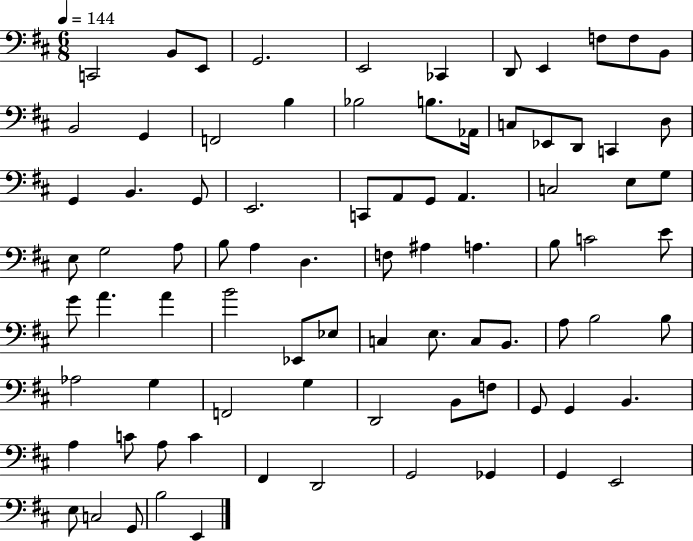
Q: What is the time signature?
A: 6/8